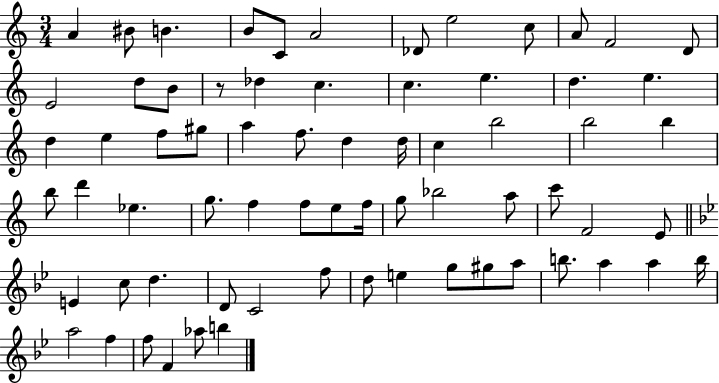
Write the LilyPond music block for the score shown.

{
  \clef treble
  \numericTimeSignature
  \time 3/4
  \key c \major
  a'4 bis'8 b'4. | b'8 c'8 a'2 | des'8 e''2 c''8 | a'8 f'2 d'8 | \break e'2 d''8 b'8 | r8 des''4 c''4. | c''4. e''4. | d''4. e''4. | \break d''4 e''4 f''8 gis''8 | a''4 f''8. d''4 d''16 | c''4 b''2 | b''2 b''4 | \break b''8 d'''4 ees''4. | g''8. f''4 f''8 e''8 f''16 | g''8 bes''2 a''8 | c'''8 f'2 e'8 | \break \bar "||" \break \key bes \major e'4 c''8 d''4. | d'8 c'2 f''8 | d''8 e''4 g''8 gis''8 a''8 | b''8. a''4 a''4 b''16 | \break a''2 f''4 | f''8 f'4 aes''8 b''4 | \bar "|."
}